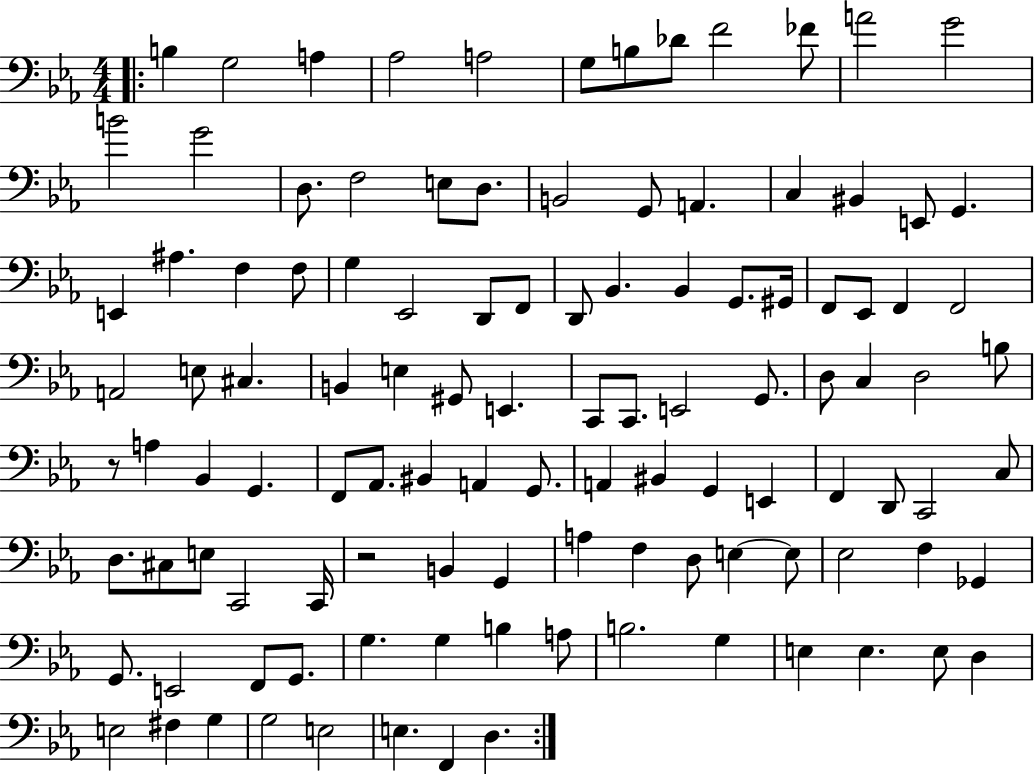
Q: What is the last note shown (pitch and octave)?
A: D3